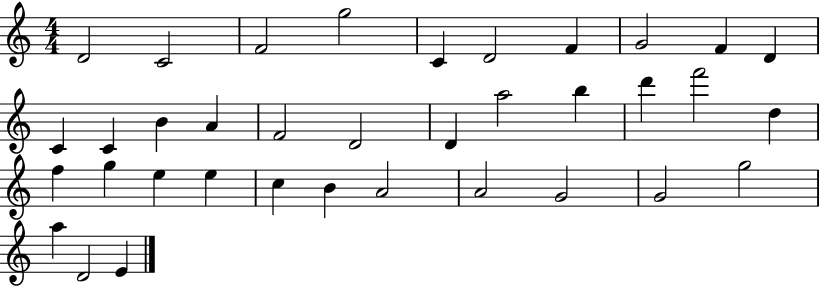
{
  \clef treble
  \numericTimeSignature
  \time 4/4
  \key c \major
  d'2 c'2 | f'2 g''2 | c'4 d'2 f'4 | g'2 f'4 d'4 | \break c'4 c'4 b'4 a'4 | f'2 d'2 | d'4 a''2 b''4 | d'''4 f'''2 d''4 | \break f''4 g''4 e''4 e''4 | c''4 b'4 a'2 | a'2 g'2 | g'2 g''2 | \break a''4 d'2 e'4 | \bar "|."
}